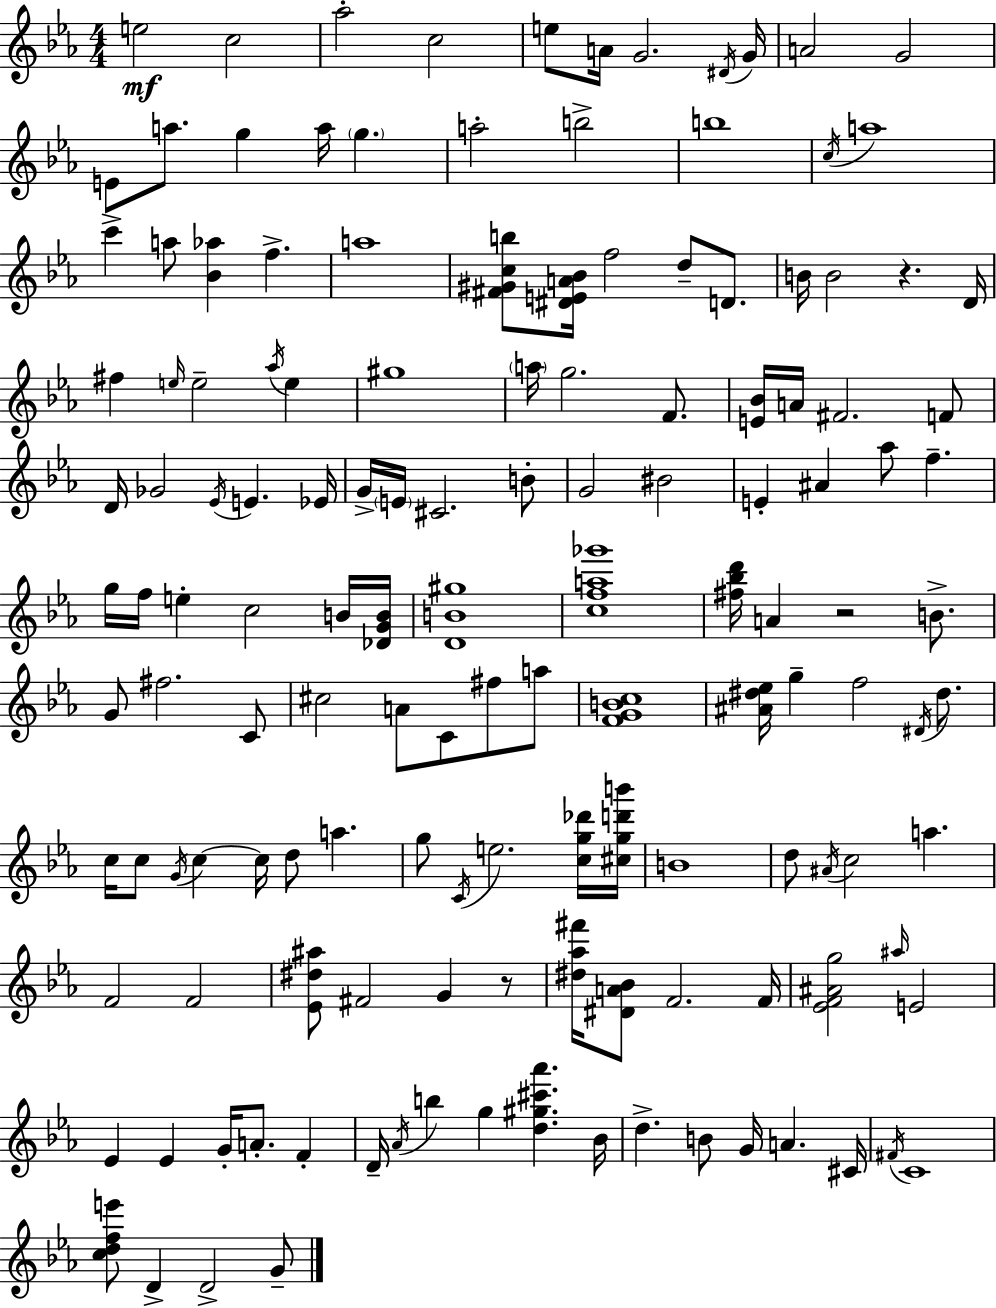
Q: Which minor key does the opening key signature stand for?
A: C minor